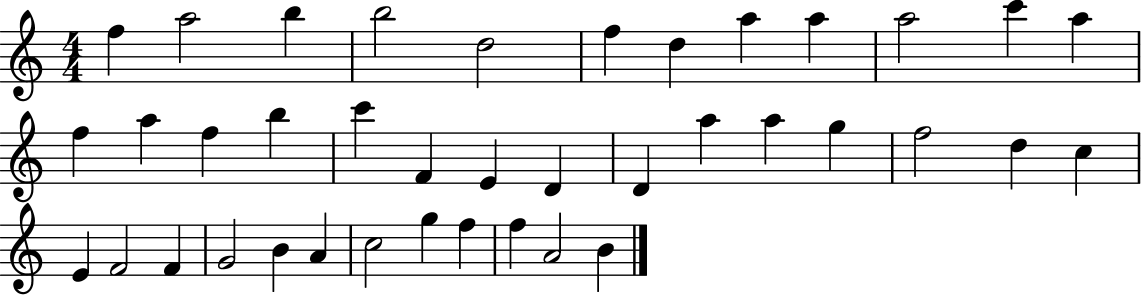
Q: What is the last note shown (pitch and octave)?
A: B4